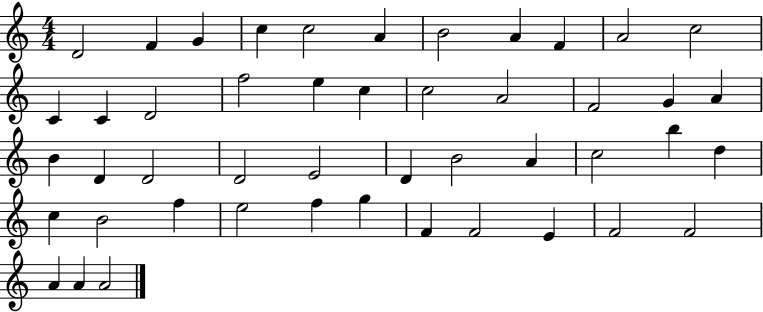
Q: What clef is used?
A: treble